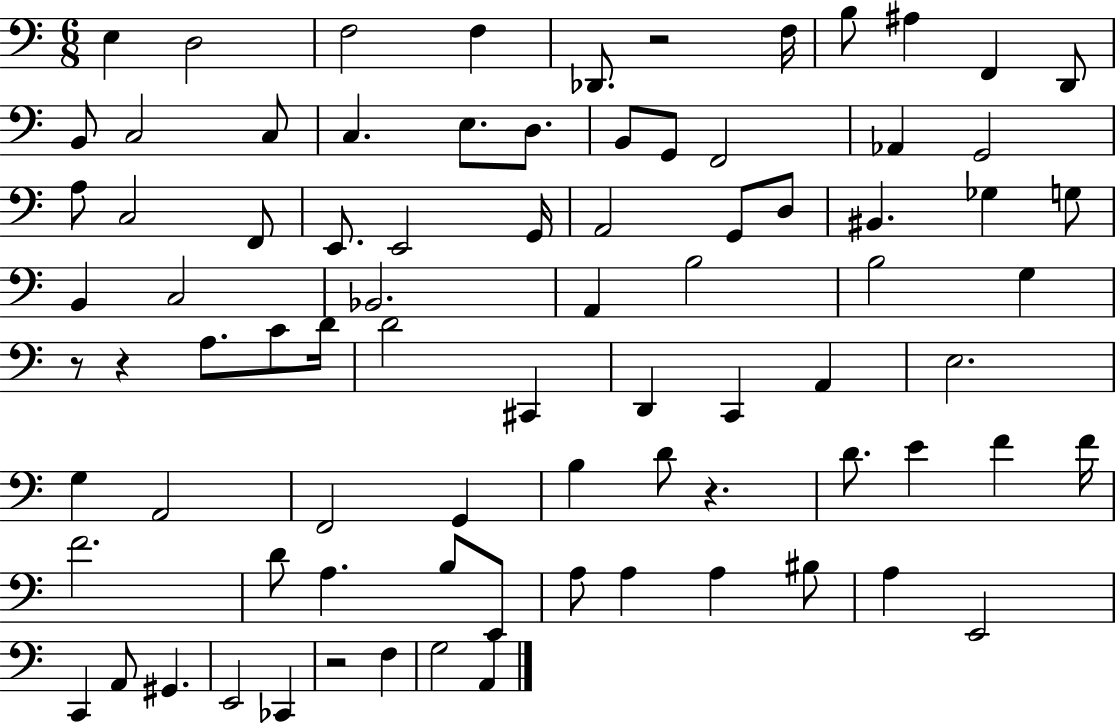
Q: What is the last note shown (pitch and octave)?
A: A2